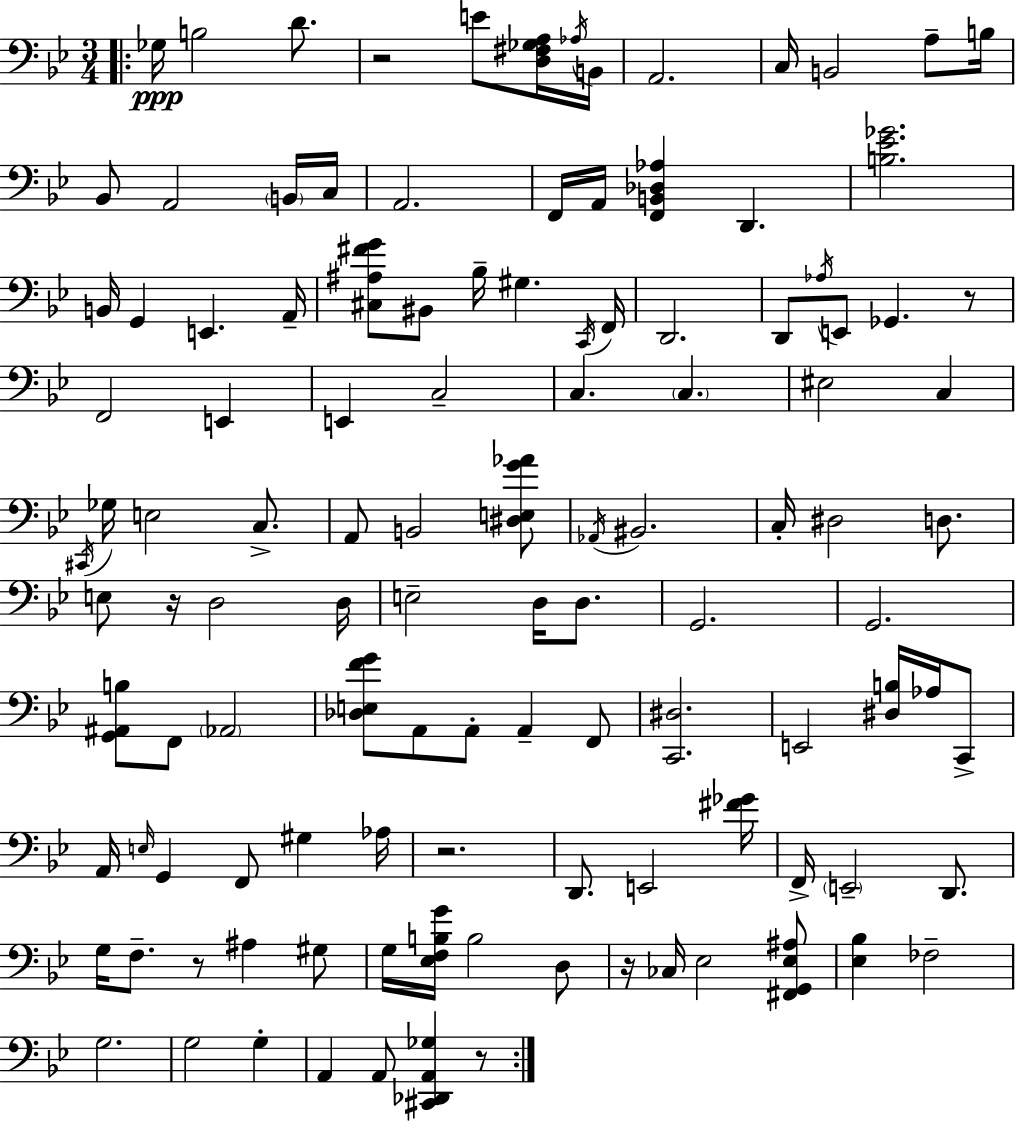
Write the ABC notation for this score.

X:1
T:
M:3/4
L:1/8
K:Gm clef=bass
|: !ppp!_G,/2 =B,4 D3/2 | z4 =E [D,^F,_G,A,]/2 {/_A,/2} =B,,/2 | A,,6 | C,/2 =B,,4 !tenuto!A, =B,/2 |
B,, A,,4 =B,,/2 C,/2 | A,,6 | F,,/2 A,,/2 [F,,=B,,_D,_A,]2 =D,,3 | [=B,E_G]6 |
=B,,/2 G,,2 =E,,3 !tenuto!A,,/2 | [^C,^A,^FG] ^B,, !tenuto!_B,/2 ^G,3 {/=C,,/2} =F,,/2 | D,,6 | D,, {/_A,/2} =E,, _G,,3 z |
F,,4 =E,,2 | =E,,2 !tenuto!C,4 | C,3 C,3 | ^E,4 C,2 |
{/^C,,/2} _G,/2 =E,4 !accent!=C,3/2 | A,, =B,,4 [^D,=E,G_A] | {/_A,,/2} ^B,,6 | .C,/2 ^D,4 =D,3/2 |
=E, z/2 D,4 D,/2 | !tenuto!=E,4 D,/2 D,3/2 | G,,6 | G,,6 |
[G,,^A,,=B,] F,, _A,,4 | [_D,=E,FG] A,, .A,, !tenuto!A,,2 F,, | [C,,^D,]6 | =E,,4 [^D,=B,]/2 _A,/2 !accent!C,, |
A,,/2 {=E,/2} G,,2 F,, ^G,2 _A,/2 | z6 | D,,3/2 =E,,4 [^F_G]/2 | !accent!F,,/2 !tenuto!=E,,4 D,,3/2 |
G,/2 !tenuto!F,3/2 z ^A,2 ^G, | G,/2 [E,F,=B,G]/2 =B,4 D, | z/2 _C,/2 E,4 [^F,,G,,E,^A,] | [E,B,]2 !tenuto!_F,4 |
G,6 | G,4 .G,2 | A,,2 A,, [^C,,_D,,A,,_G,]2 z :|